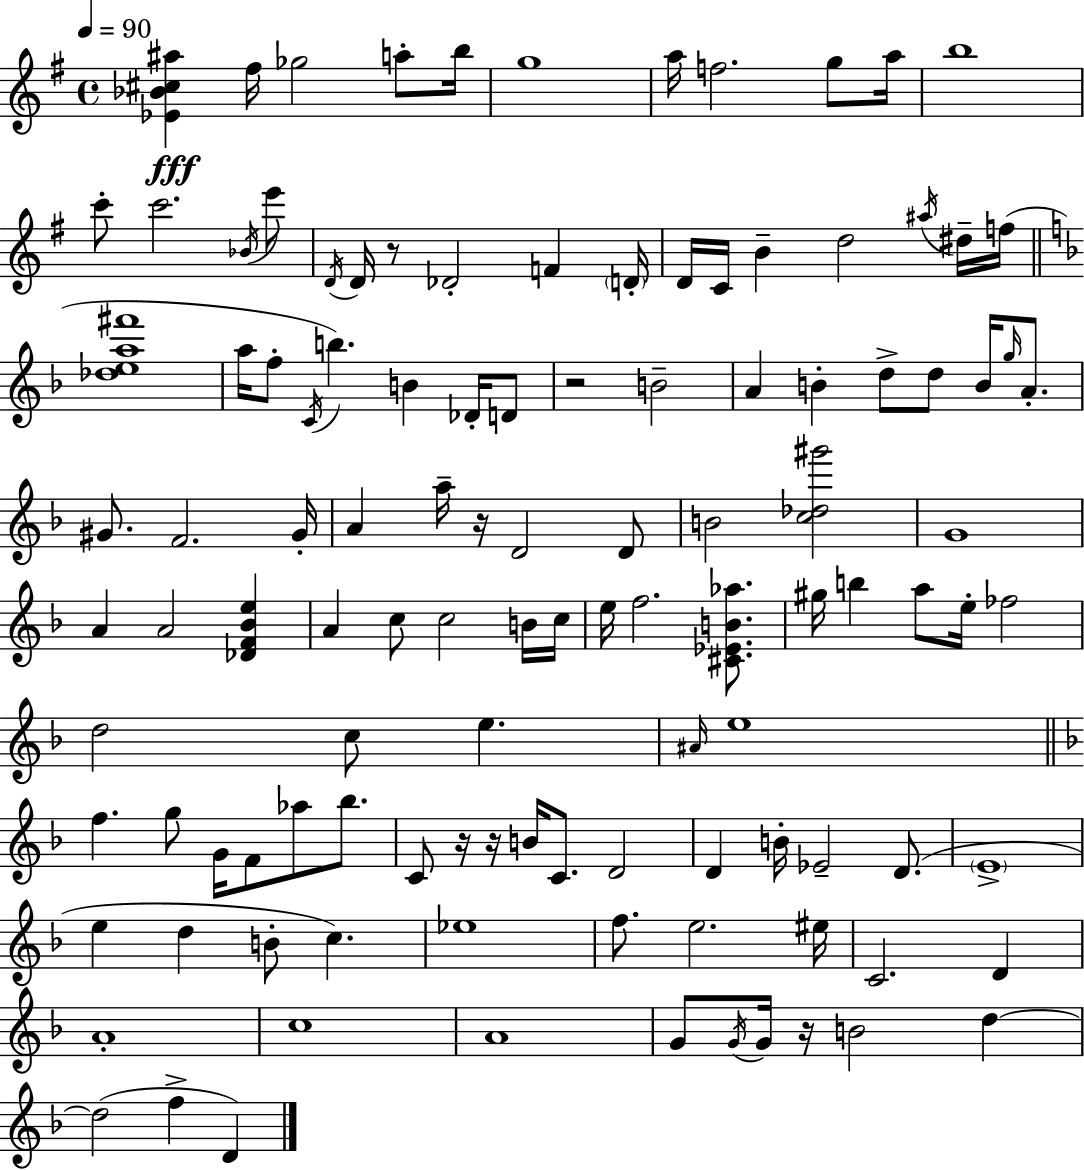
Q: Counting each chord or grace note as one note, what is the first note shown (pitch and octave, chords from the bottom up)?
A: [Eb4,Bb4,C#5,A#5]